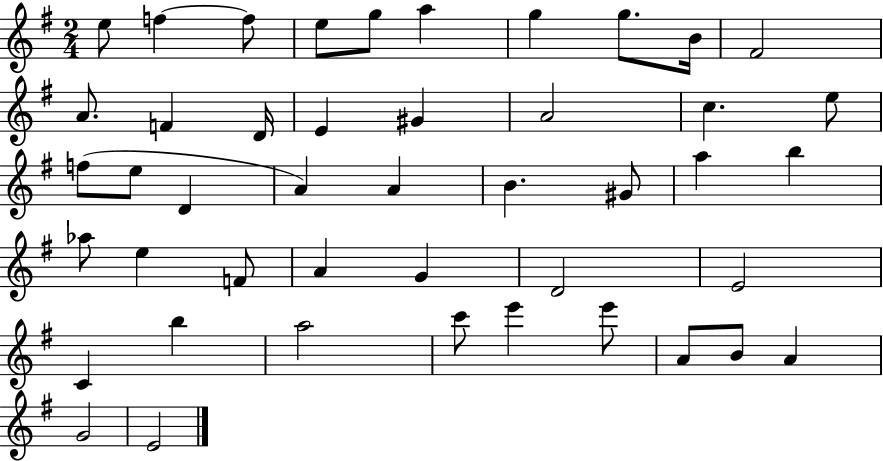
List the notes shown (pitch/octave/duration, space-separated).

E5/e F5/q F5/e E5/e G5/e A5/q G5/q G5/e. B4/s F#4/h A4/e. F4/q D4/s E4/q G#4/q A4/h C5/q. E5/e F5/e E5/e D4/q A4/q A4/q B4/q. G#4/e A5/q B5/q Ab5/e E5/q F4/e A4/q G4/q D4/h E4/h C4/q B5/q A5/h C6/e E6/q E6/e A4/e B4/e A4/q G4/h E4/h